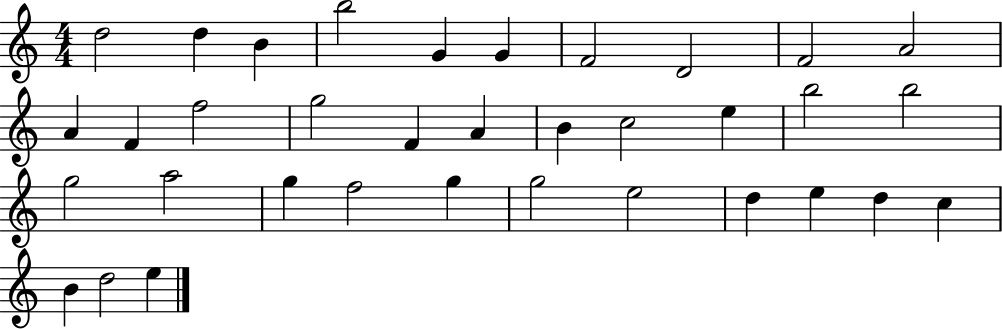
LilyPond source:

{
  \clef treble
  \numericTimeSignature
  \time 4/4
  \key c \major
  d''2 d''4 b'4 | b''2 g'4 g'4 | f'2 d'2 | f'2 a'2 | \break a'4 f'4 f''2 | g''2 f'4 a'4 | b'4 c''2 e''4 | b''2 b''2 | \break g''2 a''2 | g''4 f''2 g''4 | g''2 e''2 | d''4 e''4 d''4 c''4 | \break b'4 d''2 e''4 | \bar "|."
}